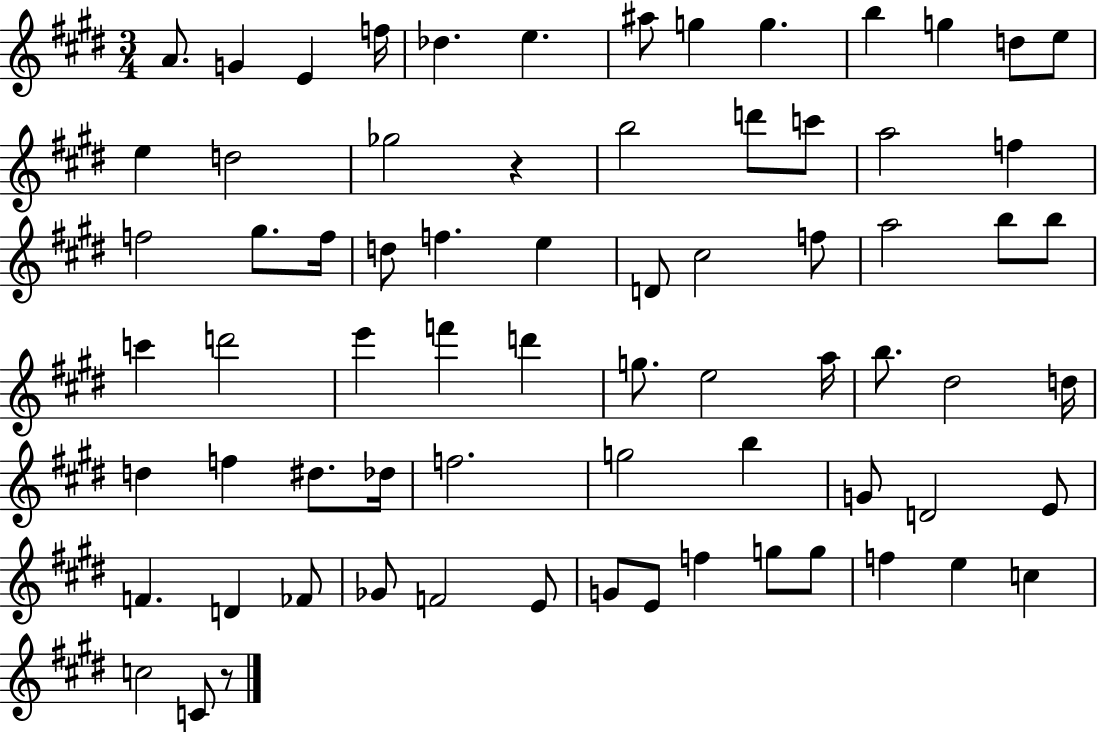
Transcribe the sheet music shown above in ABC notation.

X:1
T:
M:3/4
L:1/8
K:E
A3/2 =G2 E2 =f/2 | _d3 e3 | ^a =g2 =g3 | b2 =g2 =d e |
e2 =d4 | _g4 z2 | b4 =d' =c' | a4 =f2 |
=f4 g3/2 =f/2 | =d =f3 e2 | =D c4 =f | a4 b b |
=c'2 =d'4 | e'2 =f'2 =d'2 | =g3/2 e4 a/2 | b3/2 d4 =d/2 |
=d2 =f2 ^d3/2 _d/2 | =f6 | =g4 b2 | =G =D4 E |
=F3 =D2 _F | _G =F4 E | =G E =f2 =g =g | =f2 e2 =c2 |
=c4 =C z |]